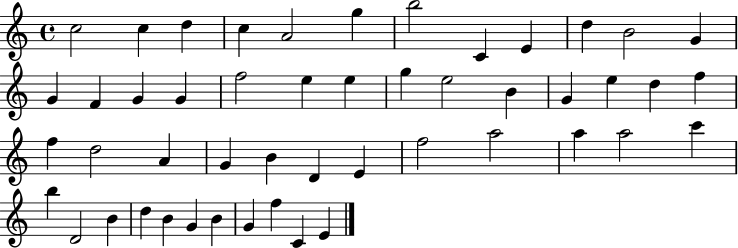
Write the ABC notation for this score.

X:1
T:
M:C
L:1/8
K:C
c4 c2 d2 | c2 A4 g2 | b4 C2 E2 | d2 B4 G2 |
G2 F2 G2 G2 | f4 e2 e2 | g2 e4 B2 | G2 e2 d2 f2 |
f2 d4 A2 | G2 B2 D2 E2 | f4 a4 | a2 a4 c'2 |
b2 D4 B2 | d2 B2 G2 B2 | G2 f2 C2 E2 |]